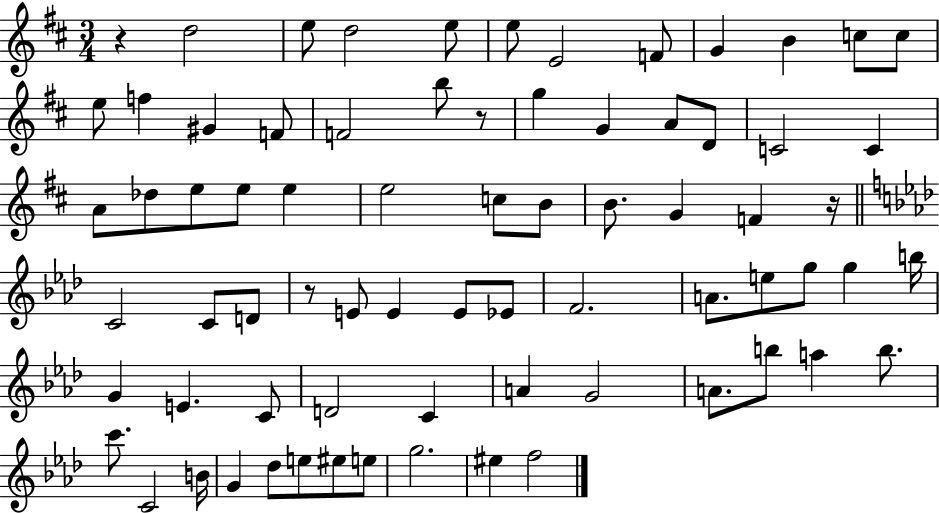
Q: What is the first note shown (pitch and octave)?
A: D5